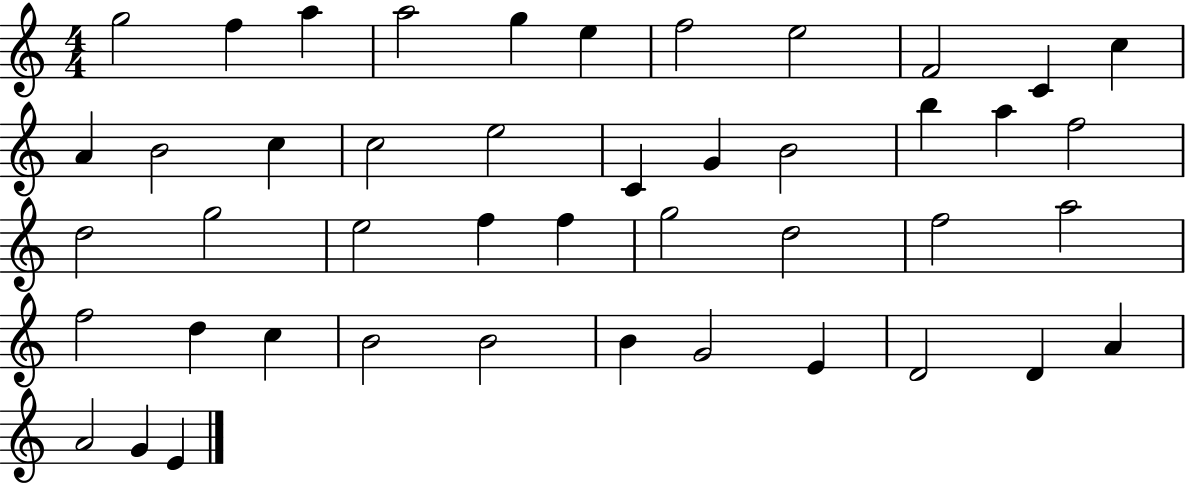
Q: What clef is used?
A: treble